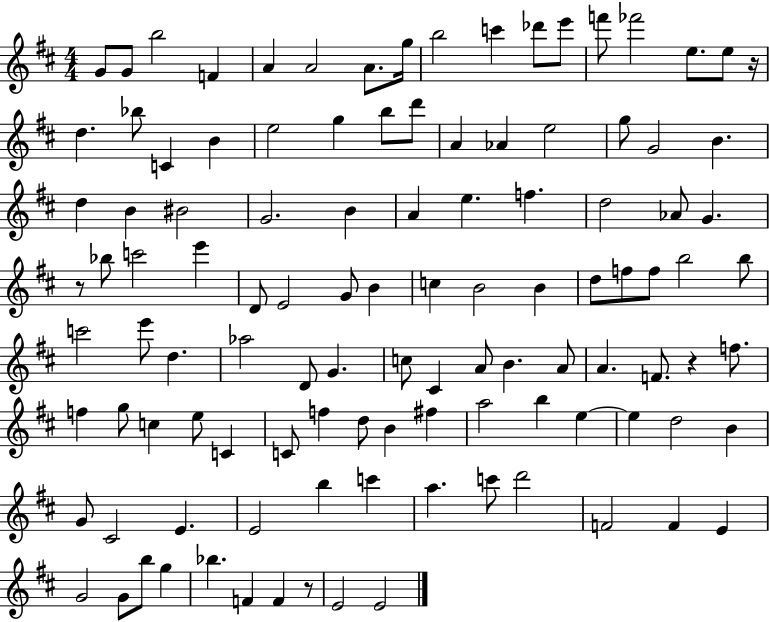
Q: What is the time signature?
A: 4/4